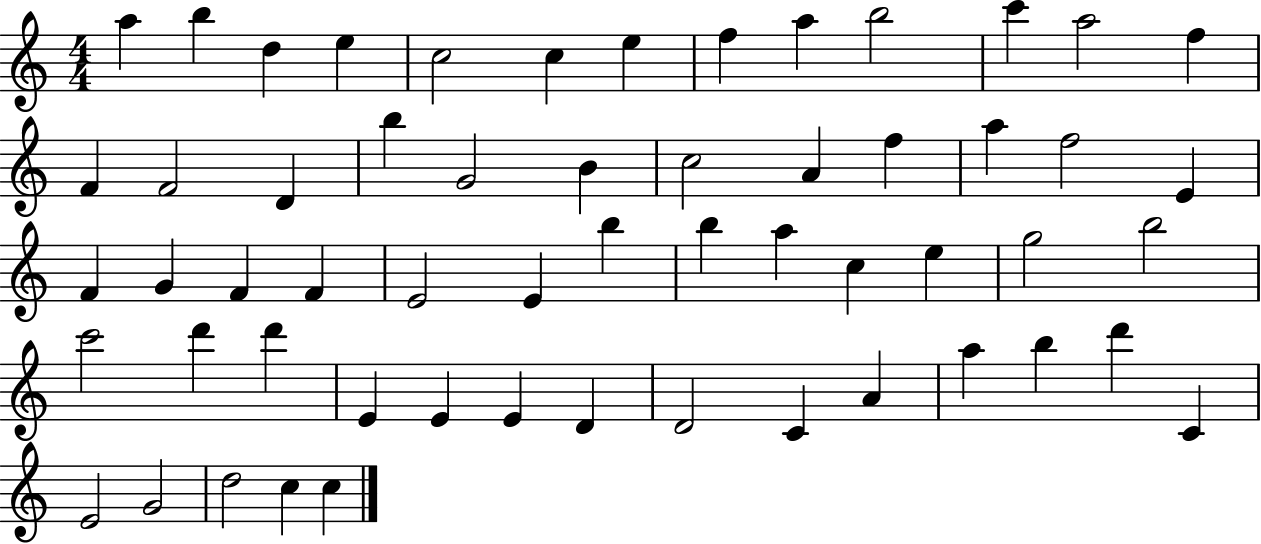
X:1
T:
M:4/4
L:1/8
K:C
a2 b2 d2 e2 | c4 c2 e2 | f2 a2 b4 | c'2 a4 f2 |
F2 F4 D2 | b2 G4 B2 | c4 A2 f2 | a2 f4 E2 |
F2 G2 F2 F2 | E4 E2 b2 | b2 a2 c2 e2 | g4 b4 |
c'4 d'2 d'2 | E2 E2 E2 D2 | D4 C2 A2 | a2 b2 d'2 C2 |
E4 G4 | d4 c2 c2 |]